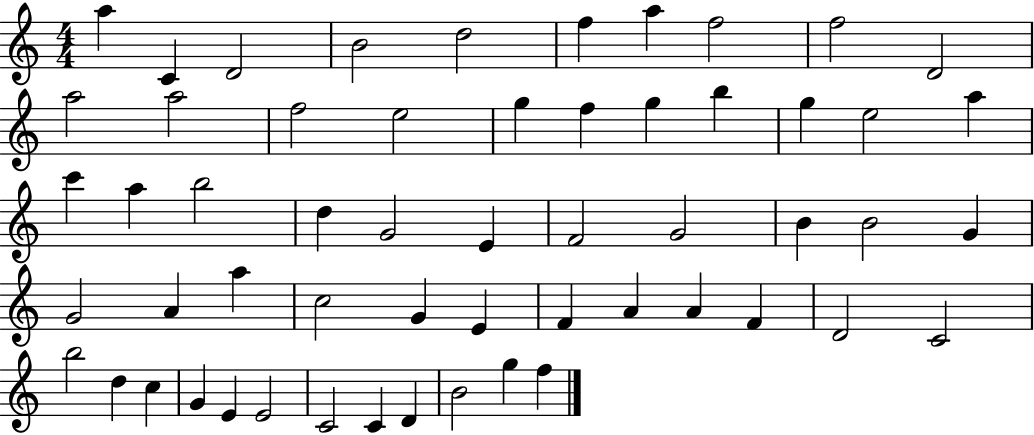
{
  \clef treble
  \numericTimeSignature
  \time 4/4
  \key c \major
  a''4 c'4 d'2 | b'2 d''2 | f''4 a''4 f''2 | f''2 d'2 | \break a''2 a''2 | f''2 e''2 | g''4 f''4 g''4 b''4 | g''4 e''2 a''4 | \break c'''4 a''4 b''2 | d''4 g'2 e'4 | f'2 g'2 | b'4 b'2 g'4 | \break g'2 a'4 a''4 | c''2 g'4 e'4 | f'4 a'4 a'4 f'4 | d'2 c'2 | \break b''2 d''4 c''4 | g'4 e'4 e'2 | c'2 c'4 d'4 | b'2 g''4 f''4 | \break \bar "|."
}